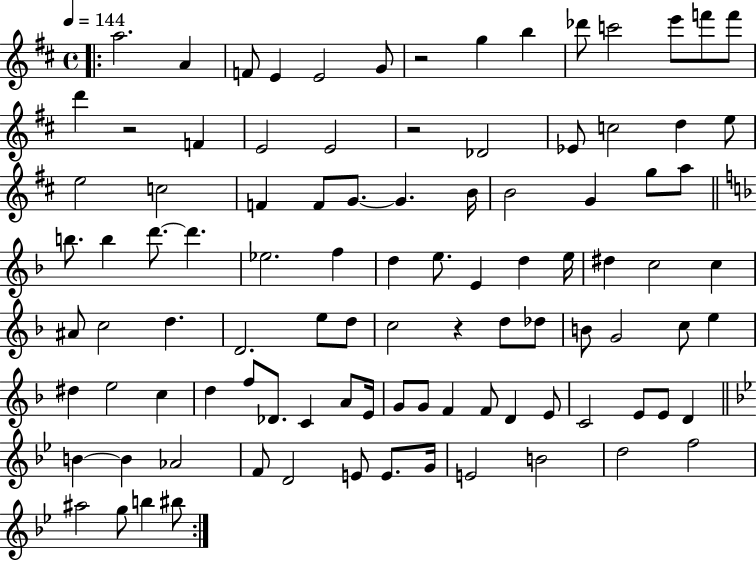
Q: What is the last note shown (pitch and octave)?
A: B#5